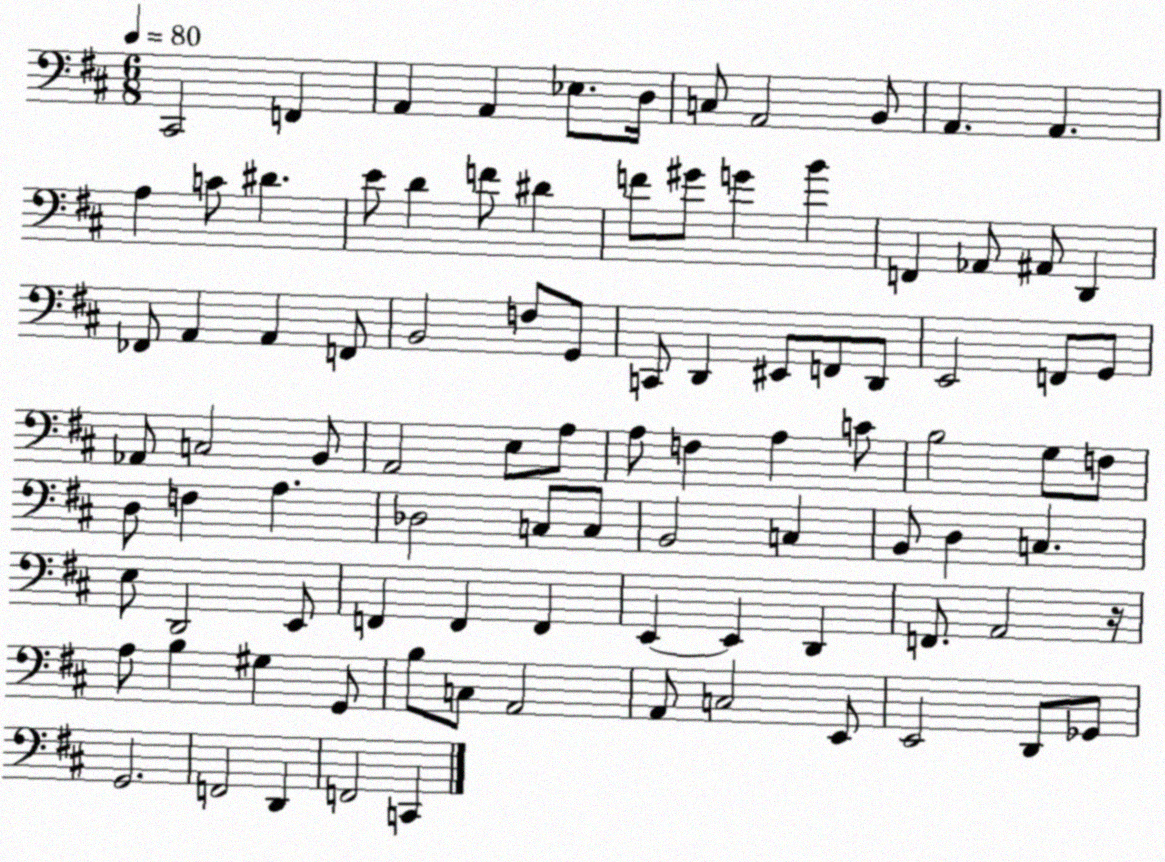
X:1
T:
M:6/8
L:1/8
Q:1/4=80
K:D clef=bass
C,,4 =F,,2 | A,,2 A,,2 _E,3/2 D,/2 | =C, A,,4 B,, | A,,3 A,,3 |
A,2 =C ^D3 | E D2 =F ^D2 | =F ^G =G2 B2 | =F,,2 _A,, ^A,, D,,2 |
_F,, A,,2 A,,2 =F,, | B,,4 =F, G,, | =C,, D,,2 ^E,, =F,, D,, | E,,4 =F,, G,, |
_A,, =C,4 B,, | A,,4 E, A, | A, =F,2 A,2 =C | B,4 G, =F, |
D, =F,2 A,3 | _D,4 =C, =C, | B,,4 =C,2 | B,, D,2 =C,3 |
E, D,,4 E,, | =F,,2 =F,,2 =F,,2 | E,,2- E,,2 D,,2 | =F,,3/2 A,,4 z/2 |
A, B,2 ^G,2 =G,, | B, =C, A,,4 | A,, =C,4 E,, | E,,4 D,, _G,, |
G,,6 | =F,,4 D,,2 | =F,,4 =C,,2 |]